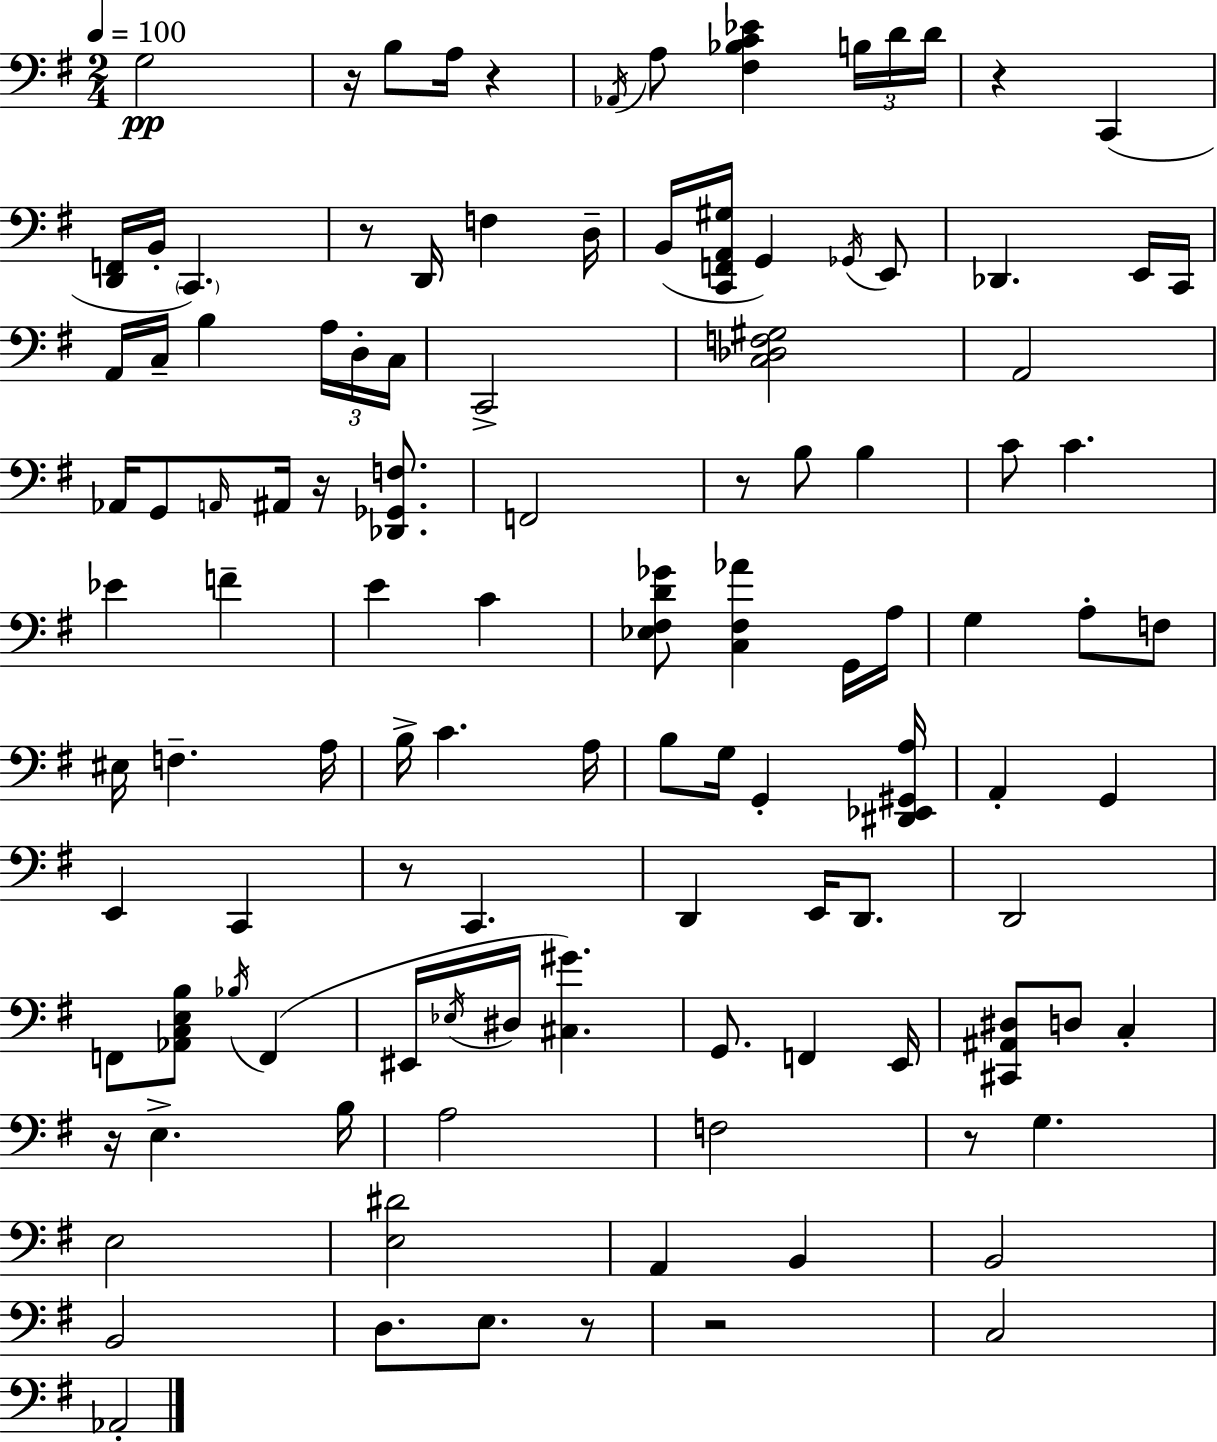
{
  \clef bass
  \numericTimeSignature
  \time 2/4
  \key e \minor
  \tempo 4 = 100
  g2\pp | r16 b8 a16 r4 | \acciaccatura { aes,16 } a8 <fis bes c' ees'>4 \tuplet 3/2 { b16 d'16 d'16 } | r4 c,4( | \break <d, f,>16 b,16-. \parenthesize c,4.) | r8 d,16 f4 d16-- | b,16( <c, f, a, gis>16 g,4) \acciaccatura { ges,16 } e,8 | des,4. e,16 c,16 | \break a,16 c16-- b4 \tuplet 3/2 { a16 d16-. c16 } | c,2-> | <c des f gis>2 | a,2 | \break aes,16 g,8 \grace { a,16 } ais,16 r16 <des, ges, f>8. | f,2 | r8 b8 b4 | c'8 c'4. | \break ees'4 f'4-- | e'4 c'4 | <ees fis d' ges'>8 <c fis aes'>4 g,16 a16 | g4 a8-. f8 | \break eis16 f4.-- a16 | b16-> c'4. a16 | b8 g16 g,4-. <dis, ees, gis, a>16 | a,4-. g,4 | \break e,4 c,4 | r8 c,4. | d,4 e,16 d,8. | d,2 | \break f,8 <aes, c e b>8 \acciaccatura { bes16 }( f,4 | eis,16 \acciaccatura { ees16 } dis16 <cis gis'>4.) | g,8. f,4 e,16 | <cis, ais, dis>8 d8 c4-. | \break r16 e4.-> b16 | a2 | f2 | r8 g4. | \break e2 | <e dis'>2 | a,4 b,4 | b,2 | \break b,2 | d8. e8. r8 | r2 | c2 | \break aes,2-. | \bar "|."
}